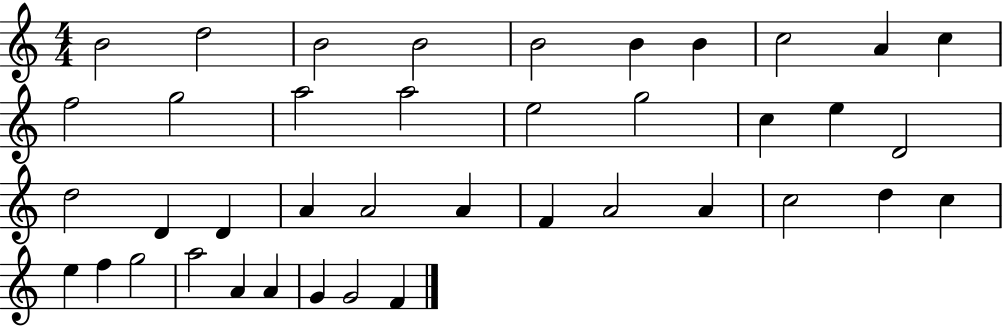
X:1
T:
M:4/4
L:1/8
K:C
B4 d4 | B4 B4 | B4 B2 B2 | c4 A2 c2 |
f4 g4 | a4 a4 | e4 g4 | c2 e2 D4 |
d4 D2 D2 | A2 A4 A2 | F2 A4 A2 | c4 d2 c2 |
e2 f2 g4 | a4 A2 A2 | G2 G4 F2 |]